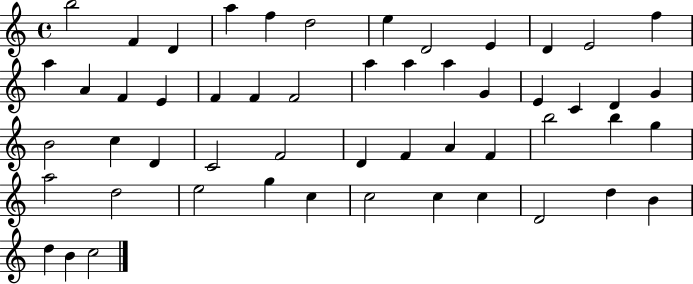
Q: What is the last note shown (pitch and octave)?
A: C5